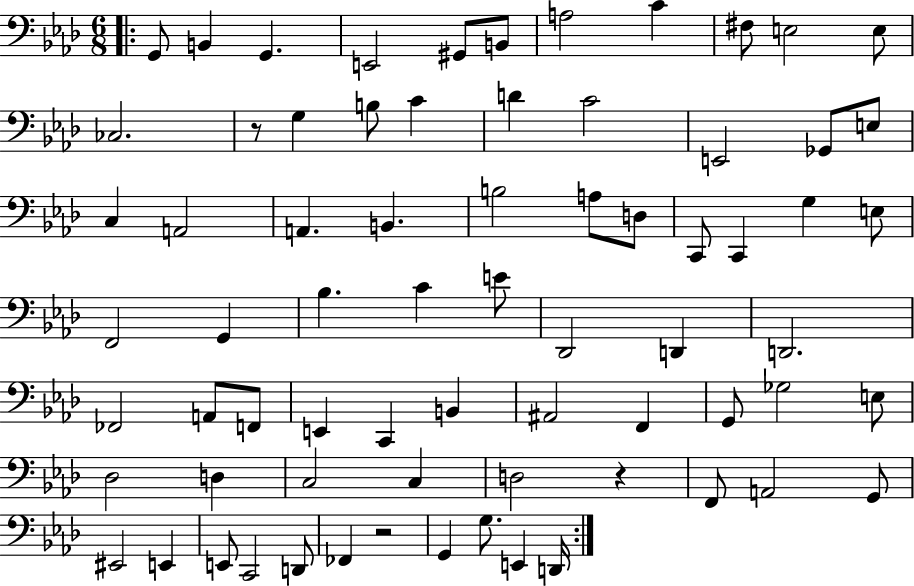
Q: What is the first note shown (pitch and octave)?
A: G2